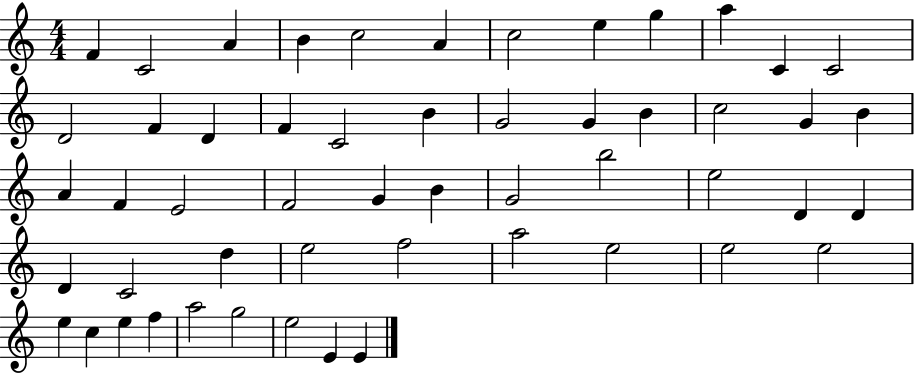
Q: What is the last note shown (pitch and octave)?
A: E4